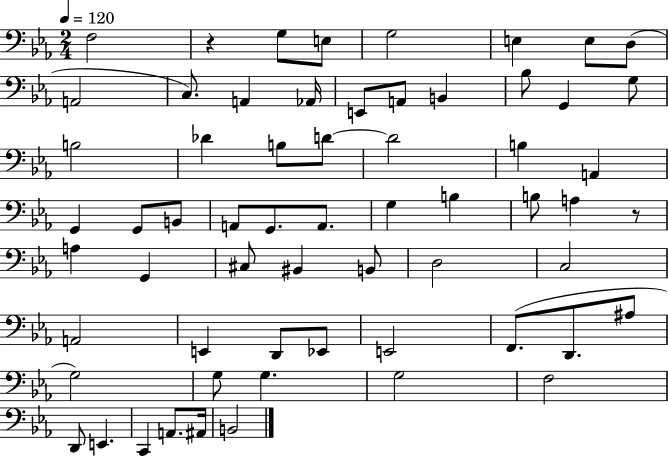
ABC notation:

X:1
T:
M:2/4
L:1/8
Q:1/4=120
K:Eb clef=bass
F,4 | z2 G, =E, | G,4 | =E,2 =E, (D, |
=A,,4 | C,3/2) =A,,2 _A,,/2 | =E,, =A,, =B,,2 | B, G,,2 G, |
=B,4 | _D2 =B, =D- | D4 | =B,2 =A,,2 |
G,,2 G,, =B,, | =A,, G,,3/2 =A,,3/2 | G,2 =B,2 | =B, =A,2 z |
=A,2 G,,2 | ^C, ^B,,2 =B,, | D,4 | C,4 |
=A,,4 | =E,,2 D,, _E,, | =E,,4 | (F,,3/2 D,,3/2 ^A, |
G,4) | G, G,3 | G,4 | F,4 |
D,, =E,,3 | C,,2 =A,,3/2 ^A,,/2 | =B,,4 |]